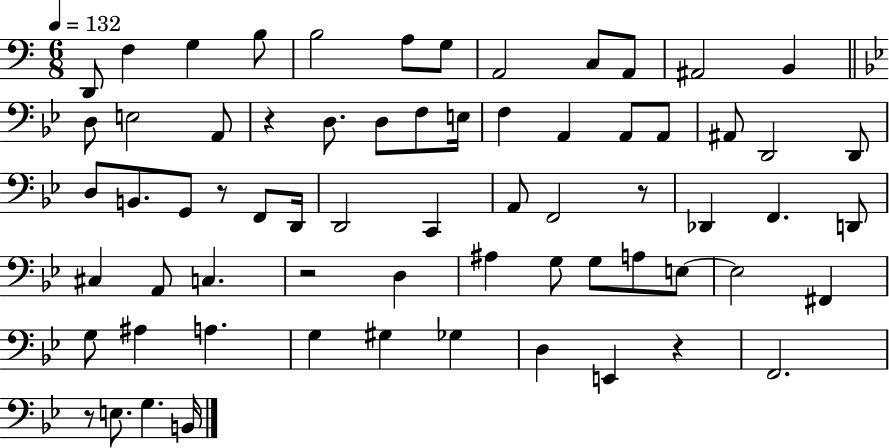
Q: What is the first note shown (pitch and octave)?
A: D2